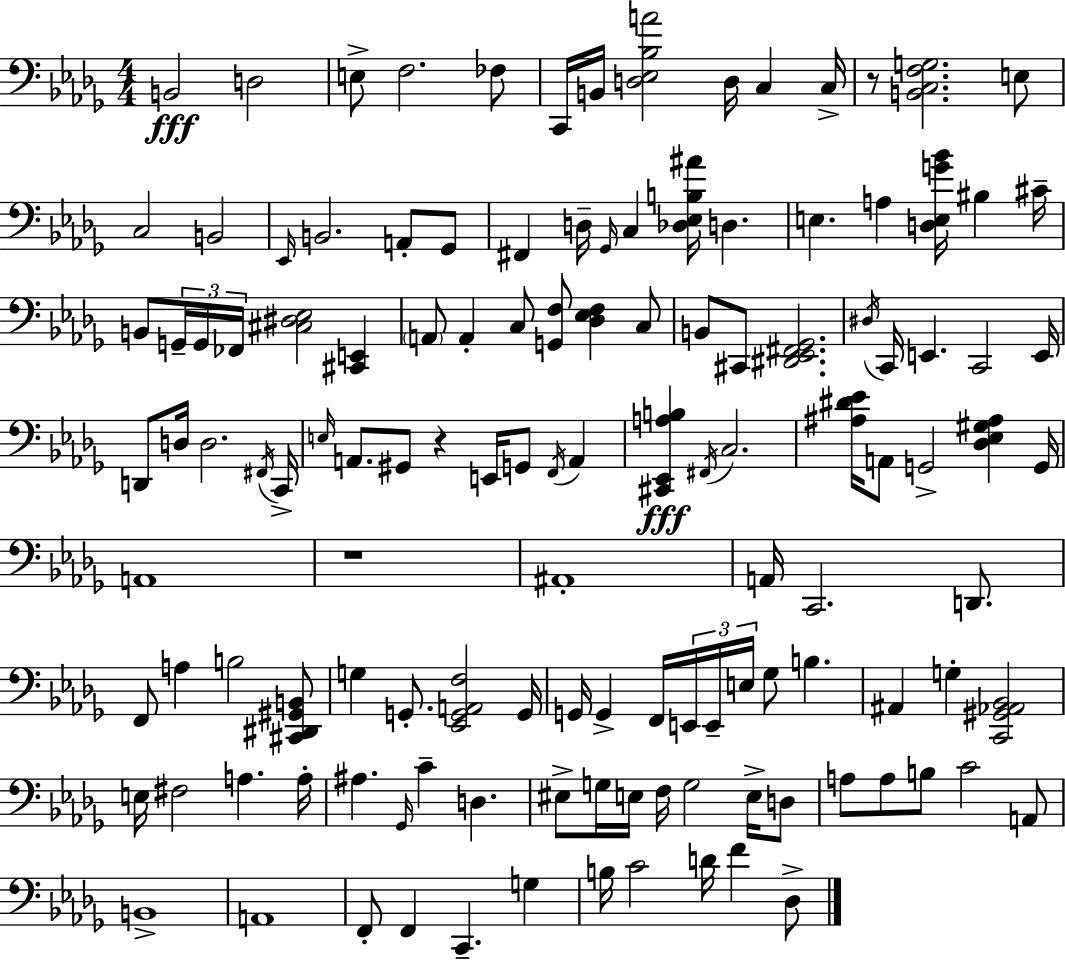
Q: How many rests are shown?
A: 3